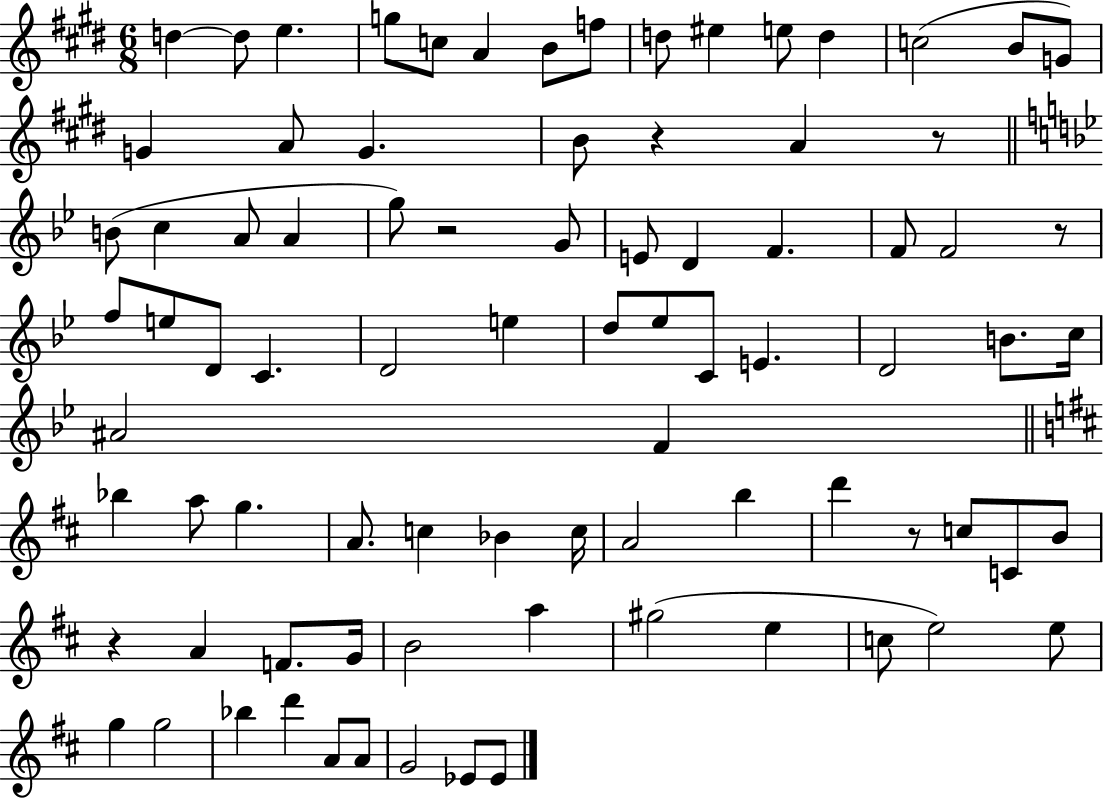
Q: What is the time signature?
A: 6/8